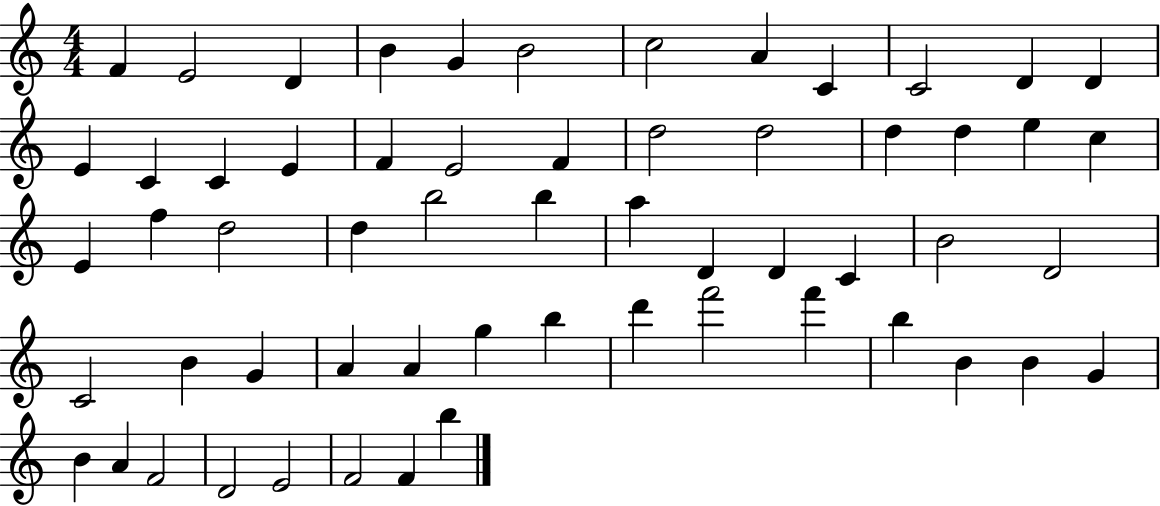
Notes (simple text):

F4/q E4/h D4/q B4/q G4/q B4/h C5/h A4/q C4/q C4/h D4/q D4/q E4/q C4/q C4/q E4/q F4/q E4/h F4/q D5/h D5/h D5/q D5/q E5/q C5/q E4/q F5/q D5/h D5/q B5/h B5/q A5/q D4/q D4/q C4/q B4/h D4/h C4/h B4/q G4/q A4/q A4/q G5/q B5/q D6/q F6/h F6/q B5/q B4/q B4/q G4/q B4/q A4/q F4/h D4/h E4/h F4/h F4/q B5/q